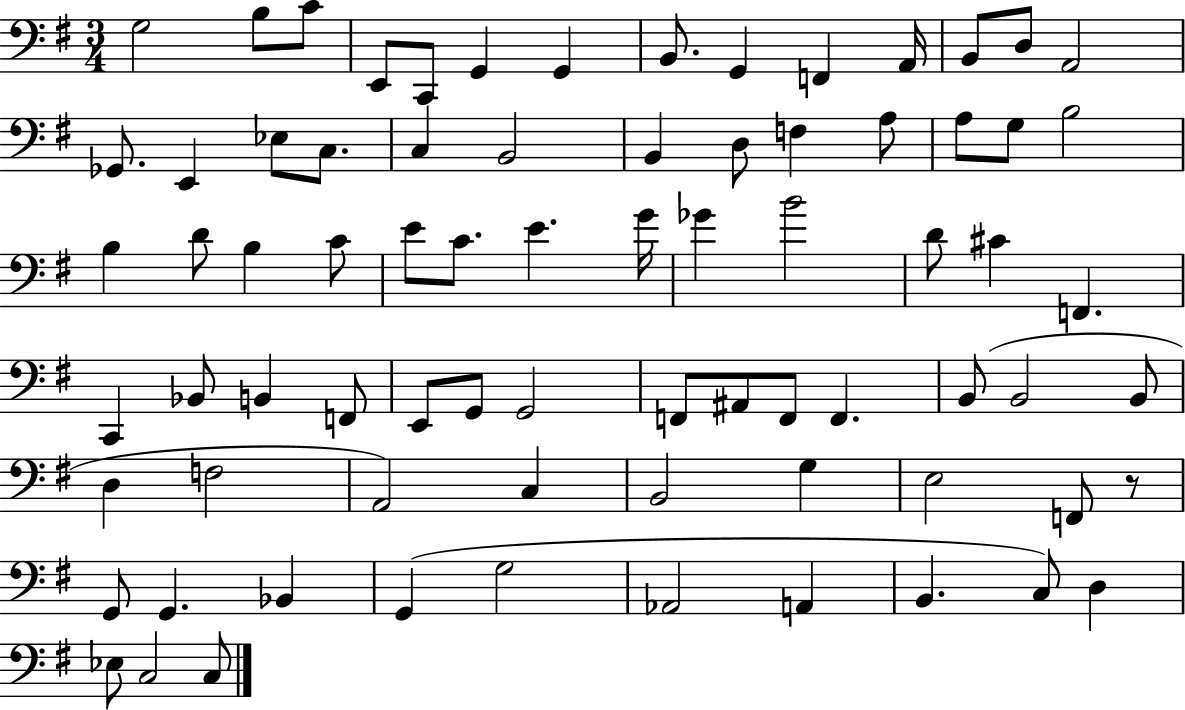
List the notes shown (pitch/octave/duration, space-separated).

G3/h B3/e C4/e E2/e C2/e G2/q G2/q B2/e. G2/q F2/q A2/s B2/e D3/e A2/h Gb2/e. E2/q Eb3/e C3/e. C3/q B2/h B2/q D3/e F3/q A3/e A3/e G3/e B3/h B3/q D4/e B3/q C4/e E4/e C4/e. E4/q. G4/s Gb4/q B4/h D4/e C#4/q F2/q. C2/q Bb2/e B2/q F2/e E2/e G2/e G2/h F2/e A#2/e F2/e F2/q. B2/e B2/h B2/e D3/q F3/h A2/h C3/q B2/h G3/q E3/h F2/e R/e G2/e G2/q. Bb2/q G2/q G3/h Ab2/h A2/q B2/q. C3/e D3/q Eb3/e C3/h C3/e